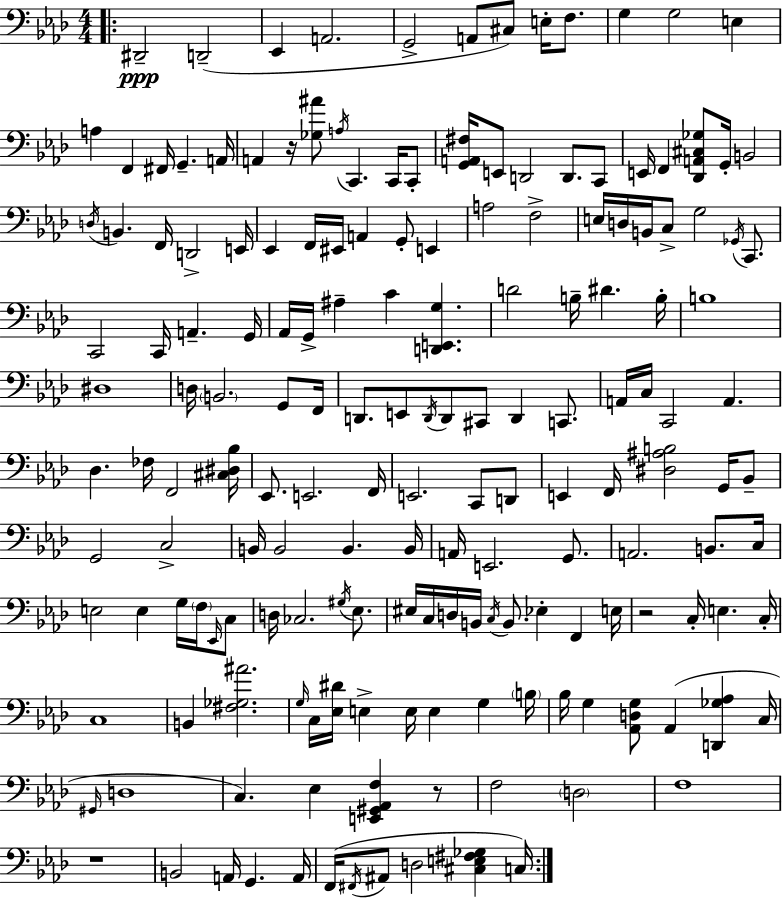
{
  \clef bass
  \numericTimeSignature
  \time 4/4
  \key f \minor
  \repeat volta 2 { \bar ".|:" dis,2--\ppp d,2--( | ees,4 a,2. | g,2-> a,8 cis8) e16-. f8. | g4 g2 e4 | \break a4 f,4 fis,16 g,4.-- a,16 | a,4 r16 <ges ais'>8 \acciaccatura { a16 } c,4. c,16 c,8-. | <g, a, fis>16 e,8 d,2 d,8. c,8 | e,16 f,4 <des, a, cis ges>8 g,16-. b,2 | \break \acciaccatura { d16 } b,4. f,16 d,2-> e,16 | ees,4 f,16 eis,16 a,4 g,8-. e,4 | a2 f2-> | e16 d16 b,16 c8-> g2 \acciaccatura { ges,16 } c,8. | \break c,2 c,16 a,4.-- g,16 | aes,16 g,16-> ais4-- c'4 <d, e, g>4. | d'2 b16-- dis'4. b16-. | b1 | \break dis1 | d16 \parenthesize b,2. g,8 f,16 | d,8. e,8 \acciaccatura { d,16 } d,8 cis,8 d,4 c,8. | a,16 c16 c,2 a,4. | \break des4. fes16 f,2 <cis dis bes>16 | ees,8. e,2. f,16 | e,2. c,8 d,8 | e,4 f,16 <dis ais b>2 g,16 bes,8-- | \break g,2 c2-> | b,16 b,2 b,4. b,16 | a,16 e,2. g,8. | a,2. b,8. c16 | \break e2 e4 g16 \parenthesize f16 \grace { ees,16 } c8 | d16 ces2. \acciaccatura { gis16 } ees8. | eis16 c16 d16 b,16 \acciaccatura { c16 } b,8. ees4-. f,4 e16 | r2 c16-. e4. c16-. | \break c1 | b,4 <fis ges ais'>2. | \grace { g16 } c16 <ees dis'>16 e4-> e16 e4 g4 \parenthesize b16 | bes16 g4 <aes, d g>8 aes,4( <d, ges aes>4 c16 | \break \grace { gis,16 } d1 | c4.) ees4 <e, gis, aes, f>4 r8 | f2 \parenthesize d2 | f1 | \break r1 | b,2 a,16 g,4. a,16 | f,16( \acciaccatura { fis,16 } ais,8 d2 <cis e fis ges>4 c16) | }
}